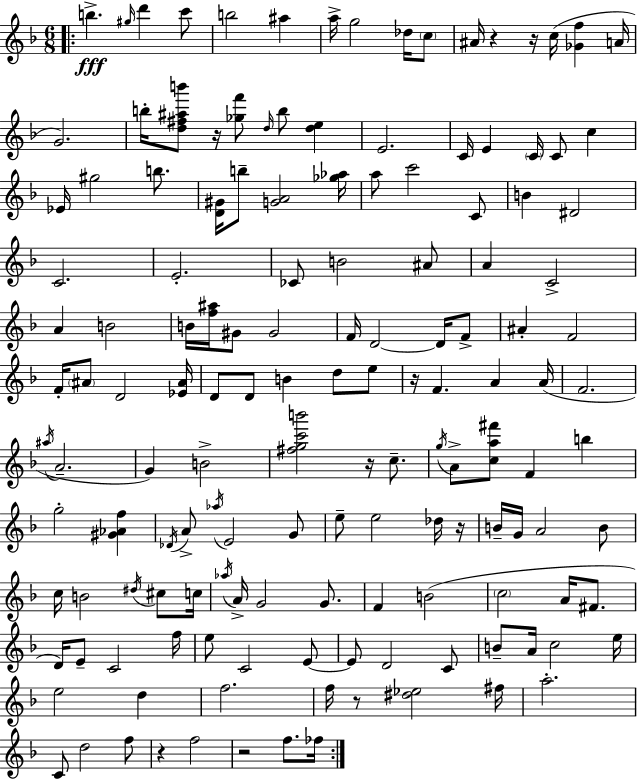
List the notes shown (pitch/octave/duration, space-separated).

B5/q. {G#5/s} D6/q C6/e B5/h A#5/q A5/s G5/h Db5/s C5/e A#4/s R/q R/s C5/s [Gb4,F5]/q A4/s G4/h. B5/s [D5,F#5,A#5,B6]/e R/s [Gb5,F6]/e {D5/s} B5/e [D5,E5]/q E4/h. C4/s E4/q C4/s C4/e C5/q Eb4/s G#5/h B5/e. [D4,G#4]/s B5/e [G4,A4]/h [Gb5,Ab5]/s A5/e C6/h C4/e B4/q D#4/h C4/h. E4/h. Cb4/e B4/h A#4/e A4/q C4/h A4/q B4/h B4/s [F5,A#5]/s G#4/e G#4/h F4/s D4/h D4/s F4/e A#4/q F4/h F4/s A#4/e D4/h [Eb4,A#4]/s D4/e D4/e B4/q D5/e E5/e R/s F4/q. A4/q A4/s F4/h. {A#5/s} A4/h. G4/q B4/h [F#5,G5,C6,B6]/h R/s C5/e. {G5/s} A4/e [C5,A5,F#6]/e F4/q B5/q G5/h [G#4,Ab4,F5]/q {Db4/s} A4/e {Ab5/s} E4/h G4/e E5/e E5/h Db5/s R/s B4/s G4/s A4/h B4/e C5/s B4/h {D#5/s} C#5/e C5/s {Ab5/s} A4/s G4/h G4/e. F4/q B4/h C5/h A4/s F#4/e. D4/s E4/e C4/h F5/s E5/e C4/h E4/e E4/e D4/h C4/e B4/e A4/s C5/h E5/s E5/h D5/q F5/h. F5/s R/e [D#5,Eb5]/h F#5/s A5/h. C4/e D5/h F5/e R/q F5/h R/h F5/e. Fb5/s